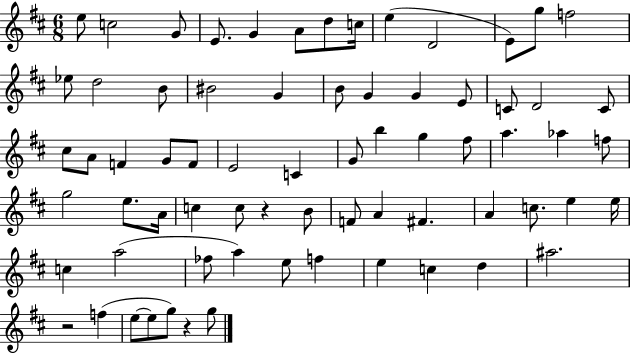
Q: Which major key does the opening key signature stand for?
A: D major